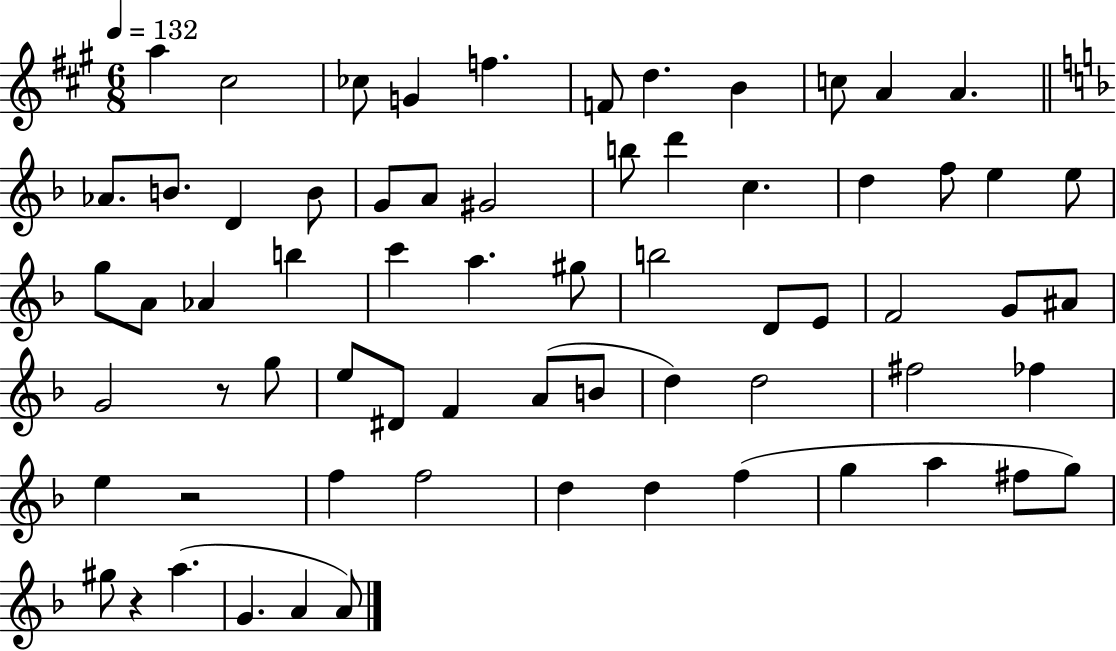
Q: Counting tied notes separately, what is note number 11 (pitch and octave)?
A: A4